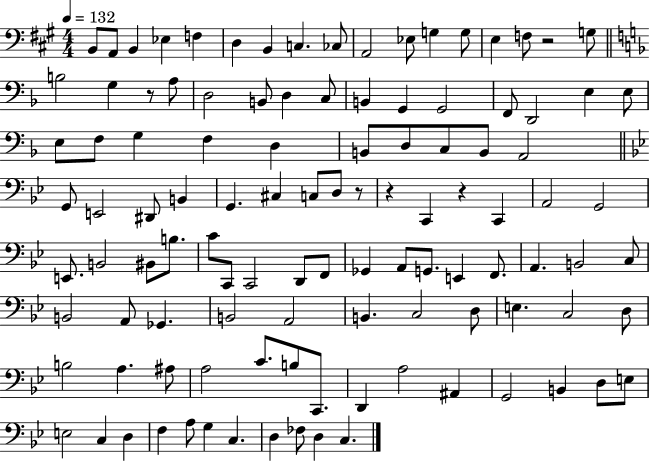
{
  \clef bass
  \numericTimeSignature
  \time 4/4
  \key a \major
  \tempo 4 = 132
  b,8 a,8 b,4 ees4 f4 | d4 b,4 c4. ces8 | a,2 ees8 g4 g8 | e4 f8 r2 g8 | \break \bar "||" \break \key f \major b2 g4 r8 a8 | d2 b,8 d4 c8 | b,4 g,4 g,2 | f,8 d,2 e4 e8 | \break e8 f8 g4 f4 d4 | b,8 d8 c8 b,8 a,2 | \bar "||" \break \key bes \major g,8 e,2 dis,8 b,4 | g,4. cis4 c8 d8 r8 | r4 c,4 r4 c,4 | a,2 g,2 | \break e,8. b,2 bis,8 b8. | c'8 c,8 c,2 d,8 f,8 | ges,4 a,8 g,8. e,4 f,8. | a,4. b,2 c8 | \break b,2 a,8 ges,4. | b,2 a,2 | b,4. c2 d8 | e4. c2 d8 | \break b2 a4. ais8 | a2 c'8. b8 c,8. | d,4 a2 ais,4 | g,2 b,4 d8 e8 | \break e2 c4 d4 | f4 a8 g4 c4. | d4 fes8 d4 c4. | \bar "|."
}